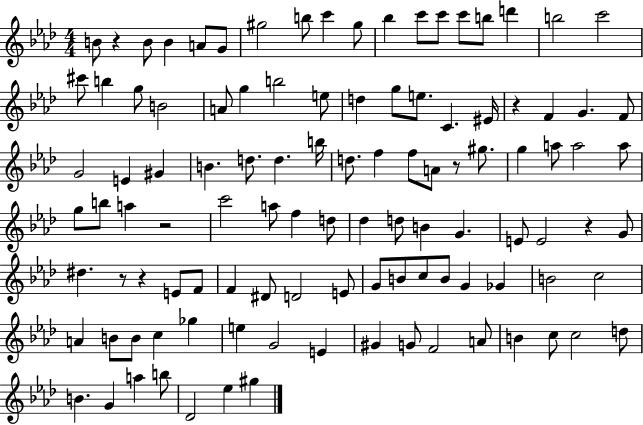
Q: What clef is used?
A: treble